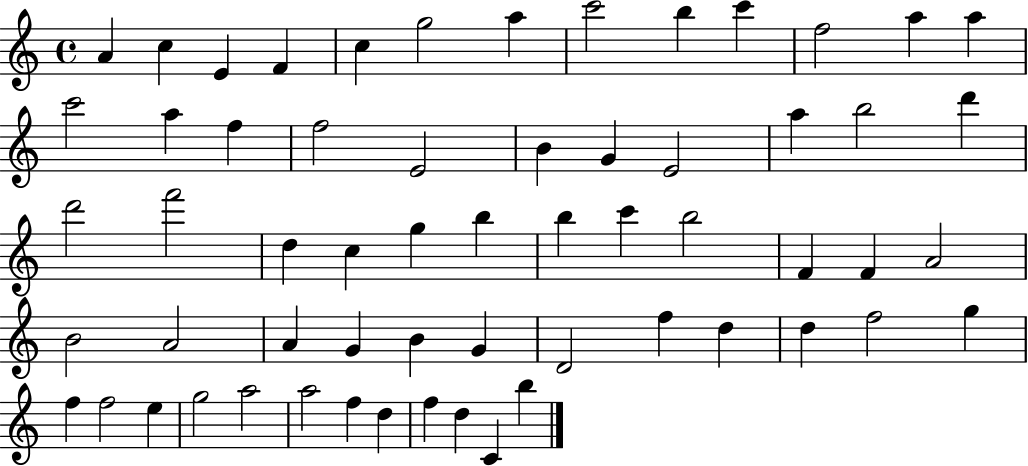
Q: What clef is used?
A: treble